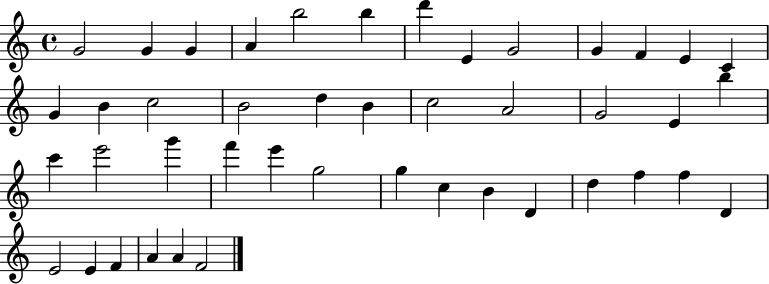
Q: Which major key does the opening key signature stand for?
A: C major